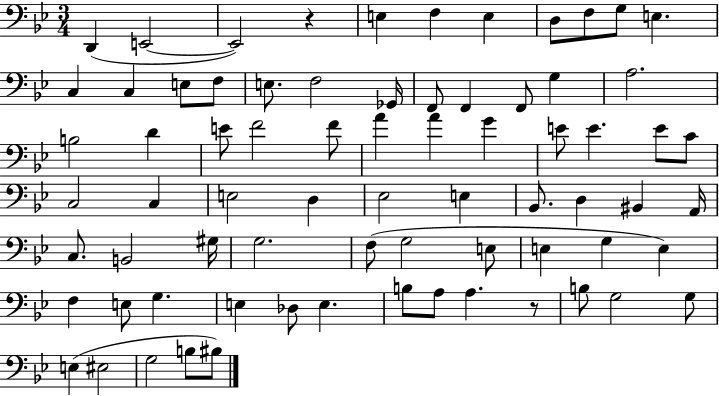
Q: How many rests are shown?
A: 2